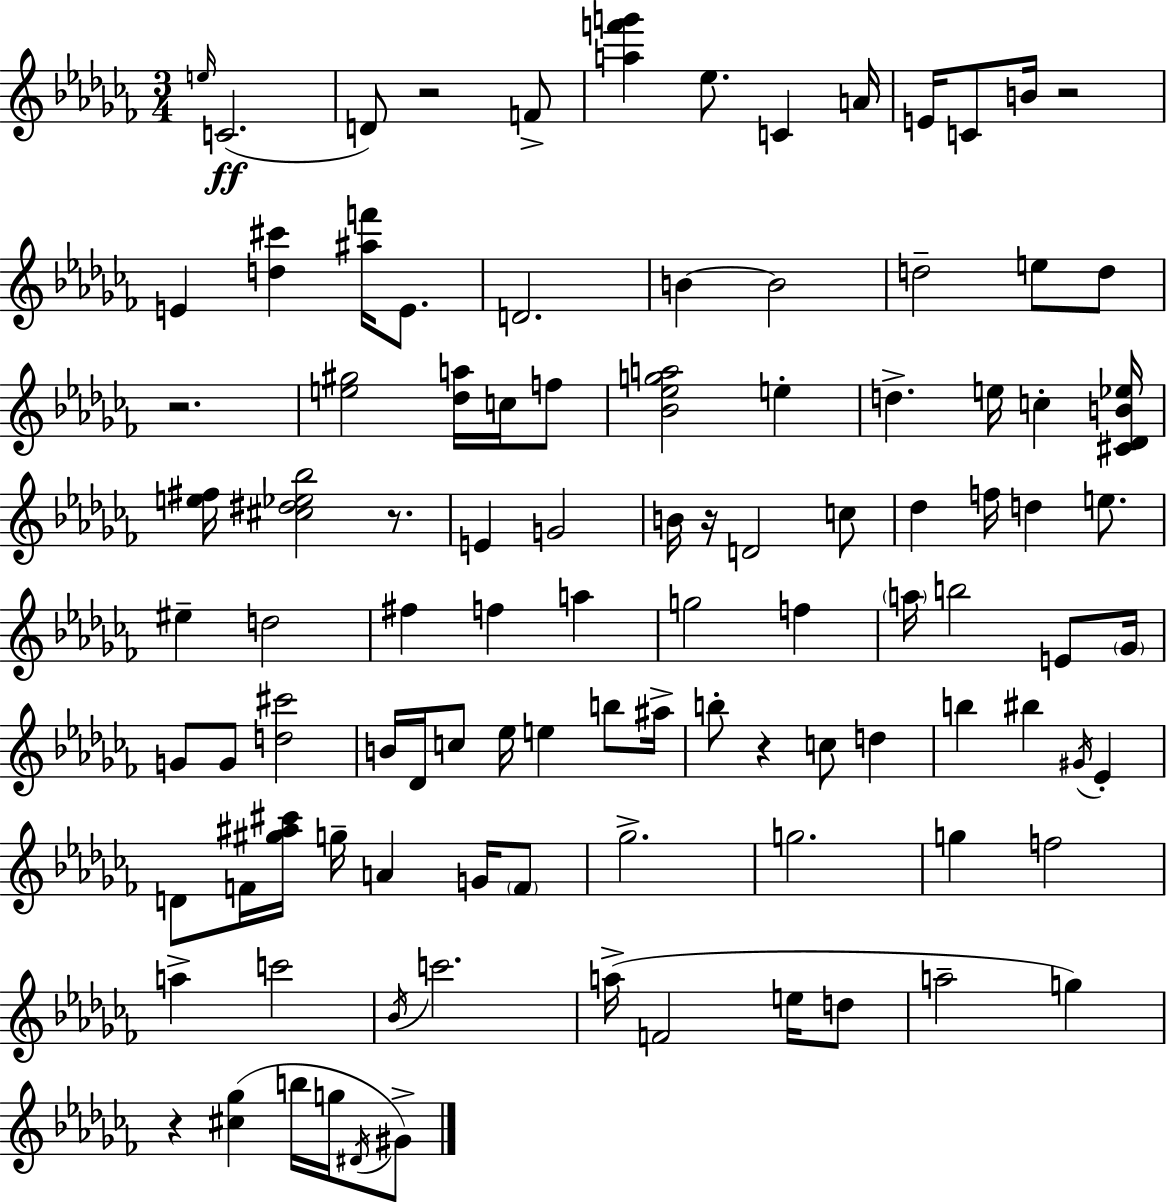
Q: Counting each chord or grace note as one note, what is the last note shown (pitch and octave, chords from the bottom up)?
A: G#4